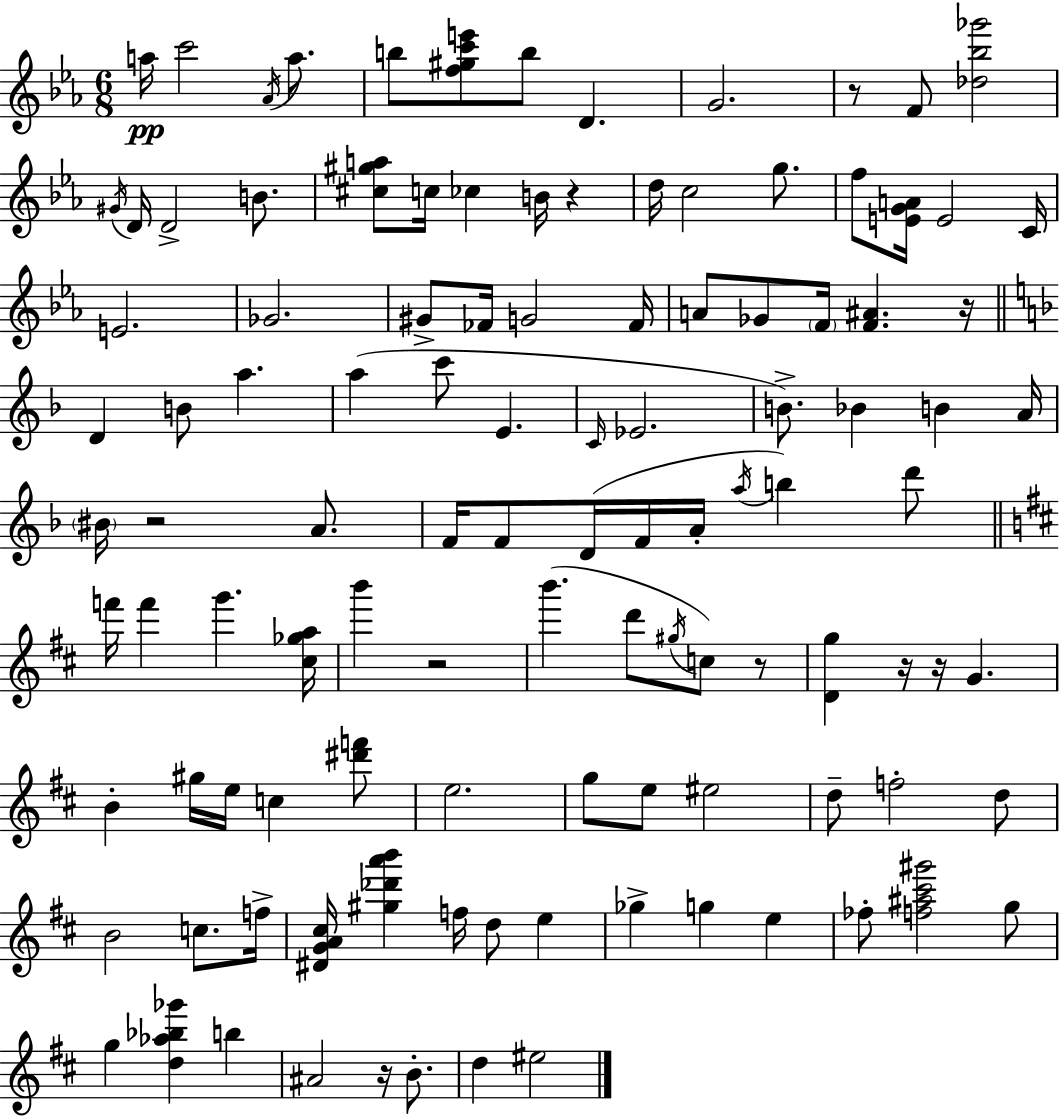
A5/s C6/h {Ab4/s} A5/e. B5/e [F5,G#5,C6,E6]/e B5/e D4/q. G4/h. R/e F4/e [Db5,Bb5,Gb6]/h {G#4/s} D4/s D4/h B4/e. [C#5,G#5,A5]/e C5/s Cb5/q B4/s R/q D5/s C5/h G5/e. F5/e [E4,G4,A4]/s E4/h C4/s E4/h. Gb4/h. G#4/e Fb4/s G4/h Fb4/s A4/e Gb4/e F4/s [F4,A#4]/q. R/s D4/q B4/e A5/q. A5/q C6/e E4/q. {C4/s} Eb4/h. B4/e. Bb4/q B4/q A4/s B#4/s R/h A4/e. F4/s F4/e D4/s F4/s A4/s {A5/s} B5/q D6/e F6/s F6/q G6/q. [C#5,Gb5,A5]/s B6/q R/h B6/q. D6/e {G#5/s} C5/e R/e [D4,G5]/q R/s R/s G4/q. B4/q G#5/s E5/s C5/q [D#6,F6]/e E5/h. G5/e E5/e E#5/h D5/e F5/h D5/e B4/h C5/e. F5/s [D#4,G4,A4,C#5]/s [G#5,Db6,A6,B6]/q F5/s D5/e E5/q Gb5/q G5/q E5/q Fb5/e [F5,A#5,C#6,G#6]/h G5/e G5/q [D5,Ab5,Bb5,Gb6]/q B5/q A#4/h R/s B4/e. D5/q E#5/h